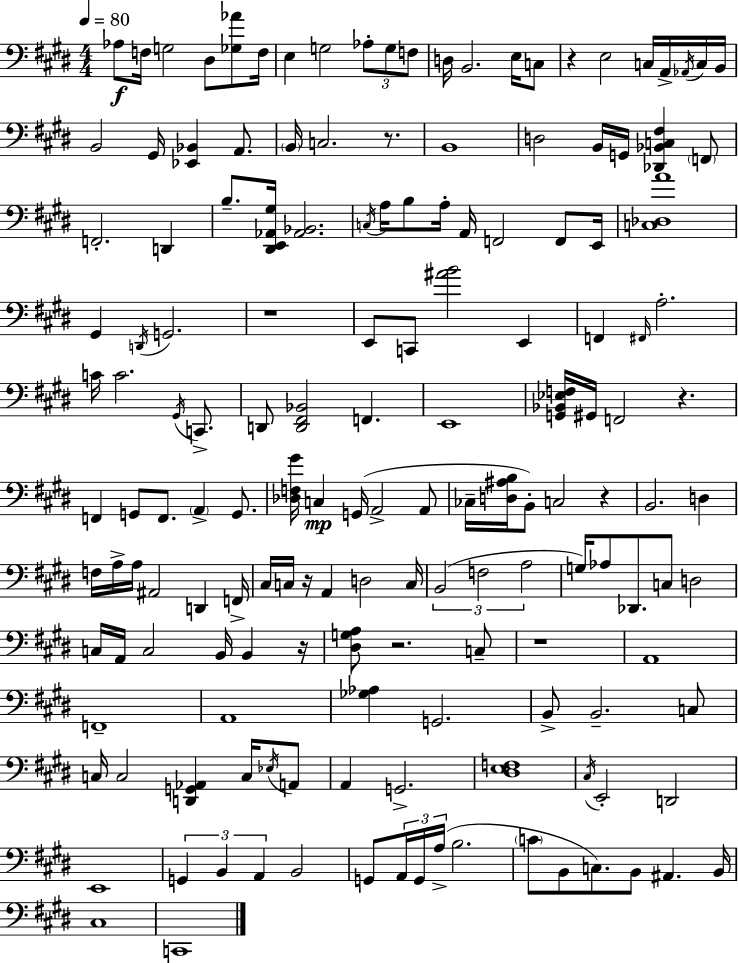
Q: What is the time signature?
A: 4/4